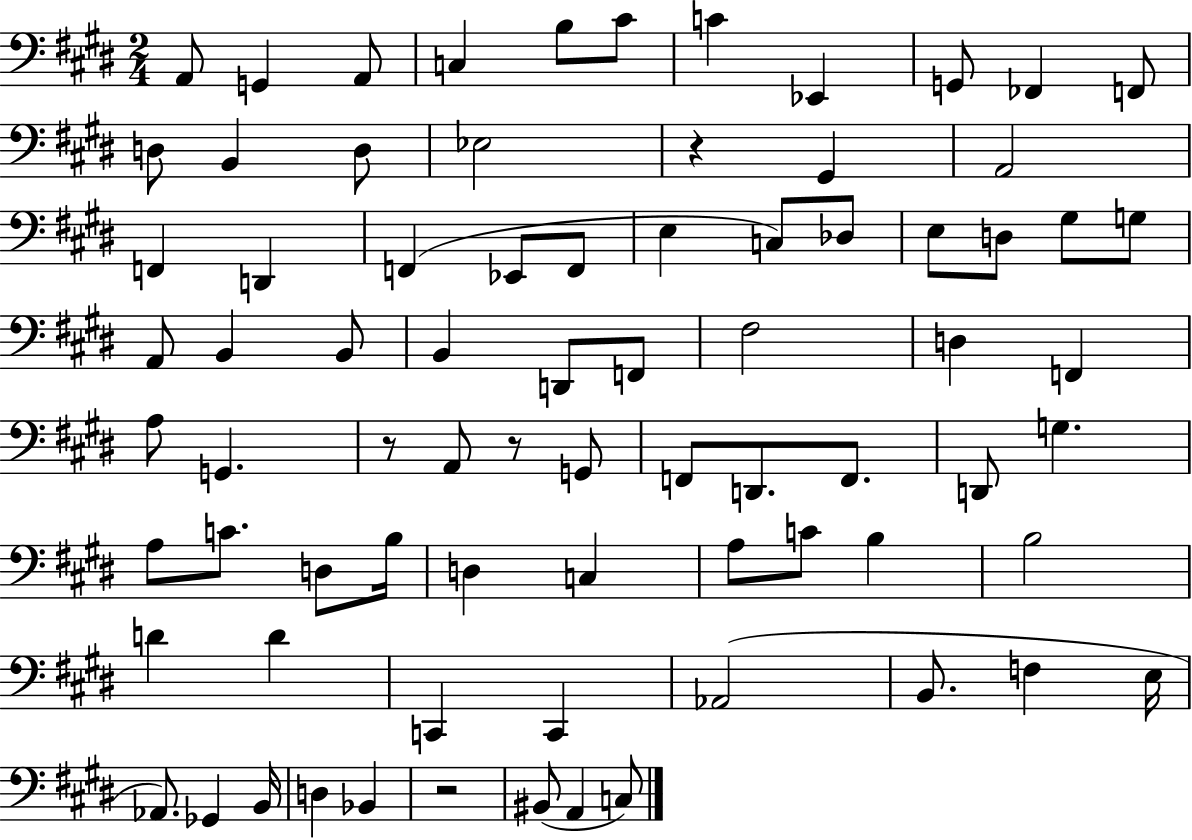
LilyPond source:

{
  \clef bass
  \numericTimeSignature
  \time 2/4
  \key e \major
  a,8 g,4 a,8 | c4 b8 cis'8 | c'4 ees,4 | g,8 fes,4 f,8 | \break d8 b,4 d8 | ees2 | r4 gis,4 | a,2 | \break f,4 d,4 | f,4( ees,8 f,8 | e4 c8) des8 | e8 d8 gis8 g8 | \break a,8 b,4 b,8 | b,4 d,8 f,8 | fis2 | d4 f,4 | \break a8 g,4. | r8 a,8 r8 g,8 | f,8 d,8. f,8. | d,8 g4. | \break a8 c'8. d8 b16 | d4 c4 | a8 c'8 b4 | b2 | \break d'4 d'4 | c,4 c,4 | aes,2( | b,8. f4 e16 | \break aes,8.) ges,4 b,16 | d4 bes,4 | r2 | bis,8( a,4 c8) | \break \bar "|."
}